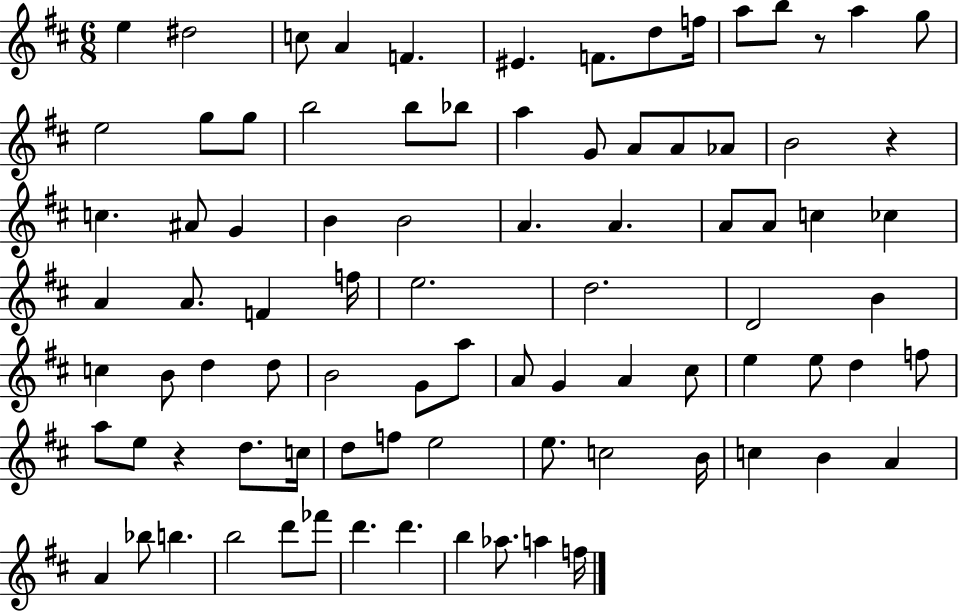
X:1
T:
M:6/8
L:1/8
K:D
e2 ^d4 | =c A2 =F3 | ^E3 =F3/2 d =f/2 | a b z a2 g |
e4 g g | b4 b _b | a2 G A A _A | B4 z2 |
=c3 ^A G2 | B2 B4 | A3 A3 | A A =c2 _c2 |
A2 A3/2 =F2 =f/2 | e6 | d6 | D4 B2 |
=c2 B d2 d | B4 G a | A G2 A2 c | e2 e d2 =f |
a e z2 d3/2 =c/2 | d =f e4 | e3/2 =c4 B/2 | =c2 B2 A2 |
A2 _b =b3 | b4 d' _f' | d'3 d'3 | b2 _a3/2 =a2 =f/2 |]